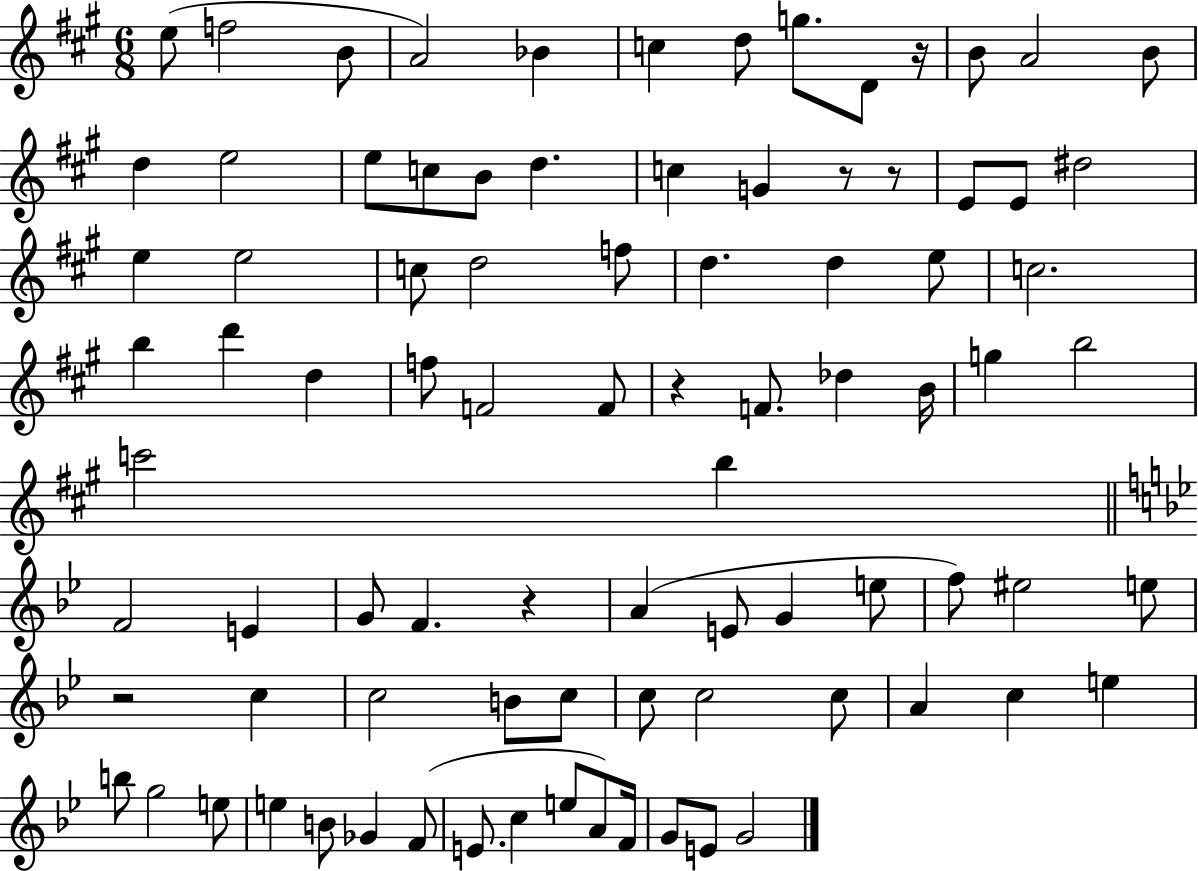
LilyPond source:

{
  \clef treble
  \numericTimeSignature
  \time 6/8
  \key a \major
  e''8( f''2 b'8 | a'2) bes'4 | c''4 d''8 g''8. d'8 r16 | b'8 a'2 b'8 | \break d''4 e''2 | e''8 c''8 b'8 d''4. | c''4 g'4 r8 r8 | e'8 e'8 dis''2 | \break e''4 e''2 | c''8 d''2 f''8 | d''4. d''4 e''8 | c''2. | \break b''4 d'''4 d''4 | f''8 f'2 f'8 | r4 f'8. des''4 b'16 | g''4 b''2 | \break c'''2 b''4 | \bar "||" \break \key bes \major f'2 e'4 | g'8 f'4. r4 | a'4( e'8 g'4 e''8 | f''8) eis''2 e''8 | \break r2 c''4 | c''2 b'8 c''8 | c''8 c''2 c''8 | a'4 c''4 e''4 | \break b''8 g''2 e''8 | e''4 b'8 ges'4 f'8( | e'8. c''4 e''8 a'8) f'16 | g'8 e'8 g'2 | \break \bar "|."
}